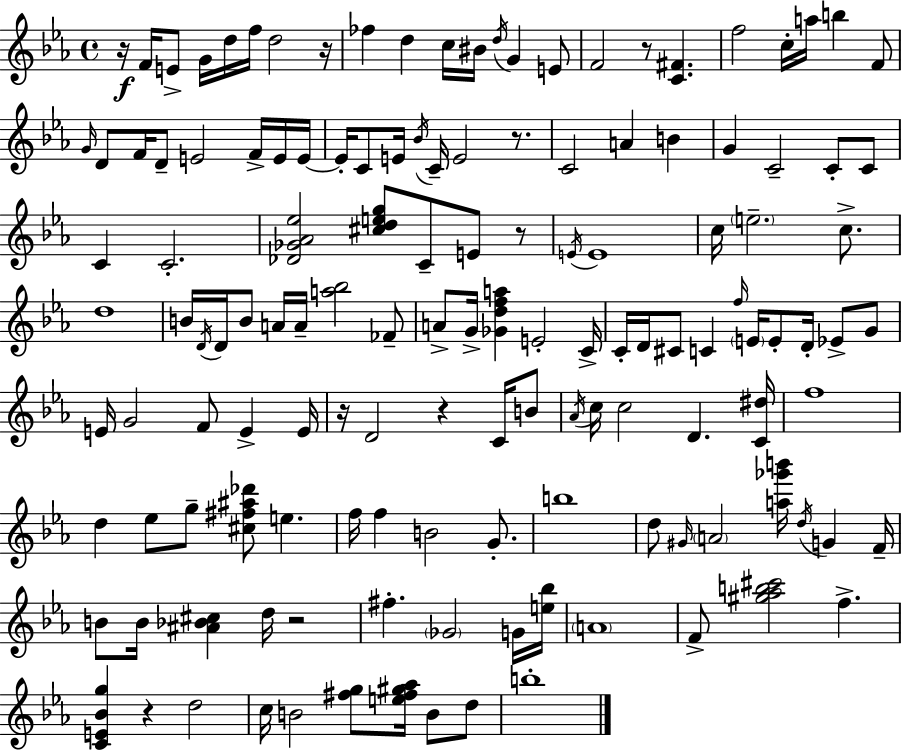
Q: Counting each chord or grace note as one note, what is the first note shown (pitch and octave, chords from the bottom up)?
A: F4